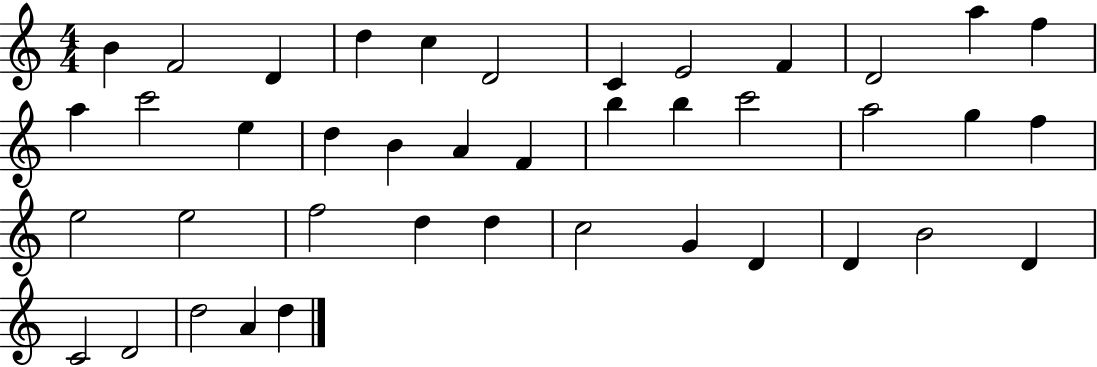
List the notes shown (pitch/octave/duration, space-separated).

B4/q F4/h D4/q D5/q C5/q D4/h C4/q E4/h F4/q D4/h A5/q F5/q A5/q C6/h E5/q D5/q B4/q A4/q F4/q B5/q B5/q C6/h A5/h G5/q F5/q E5/h E5/h F5/h D5/q D5/q C5/h G4/q D4/q D4/q B4/h D4/q C4/h D4/h D5/h A4/q D5/q